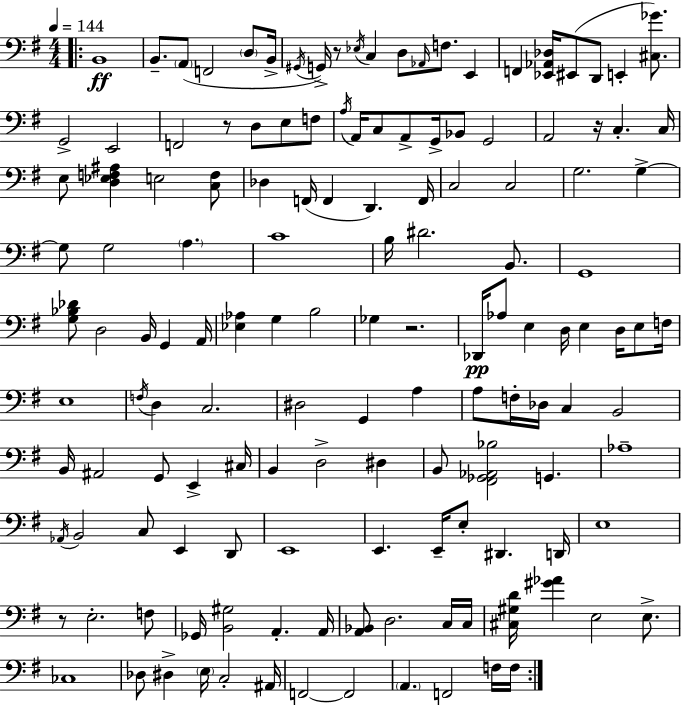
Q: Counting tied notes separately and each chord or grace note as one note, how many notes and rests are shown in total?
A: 141